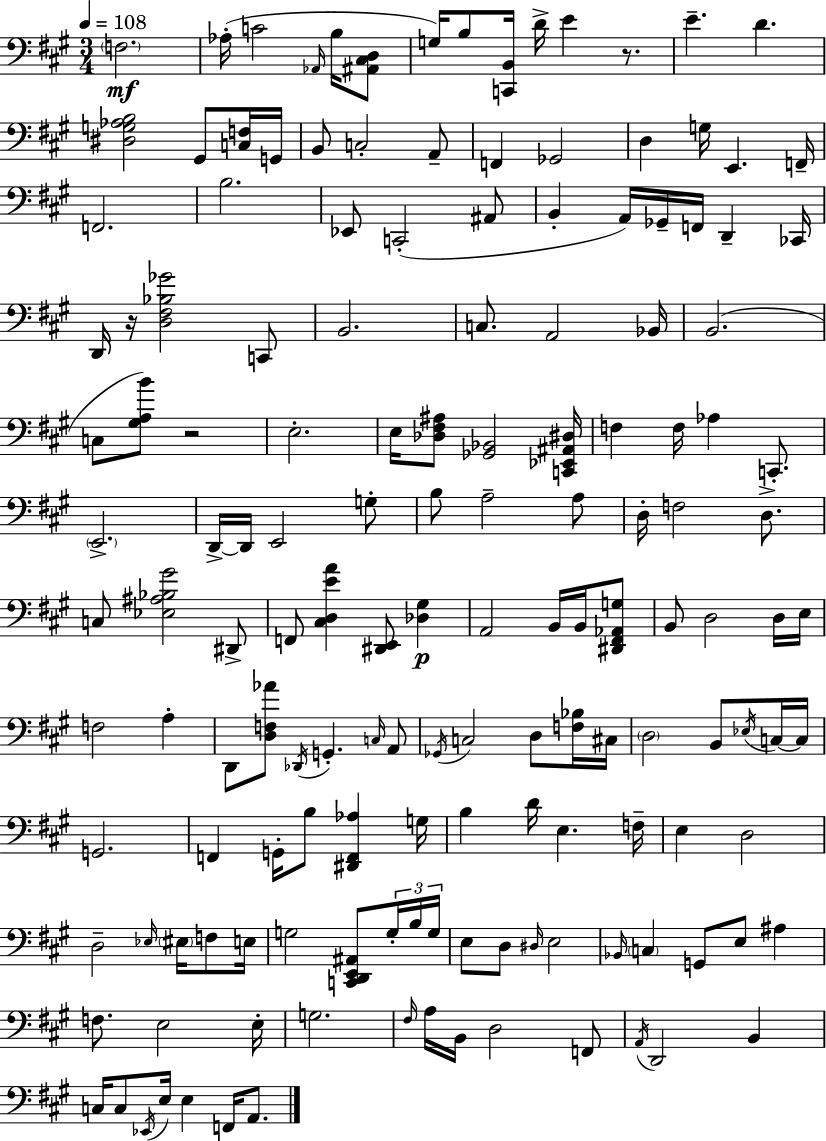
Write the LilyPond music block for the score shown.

{
  \clef bass
  \numericTimeSignature
  \time 3/4
  \key a \major
  \tempo 4 = 108
  \parenthesize f2.\mf | aes16-.( c'2 \grace { aes,16 } b16 <ais, cis d>8 | g16) b8 <c, b,>16 d'16-> e'4 r8. | e'4.-- d'4. | \break <dis g aes b>2 gis,8 <c f>16 g,16 | b,8 c2-. a,8-- | f,4 ges,2 | d4 g16 e,4. f,16-- | \break f,2. | b2. | ees,8 c,2-.( ais,8 | b,4-. a,16) ges,16-- f,16 d,4-- ces,16 | \break d,16 r16 <d fis bes ges'>2 c,8 | b,2. | c8. a,2 bes,16 | b,2.( | \break c8 <gis a b'>8) r2 | e2.-. | e16 <des fis ais>8 <ges, bes,>2 <c, ees, ais, dis>16 | f4 f16 aes4 c,8.-. | \break \parenthesize e,2.-> | d,16->~ d,16 e,2 g8-. | b8 a2-- a8 | d16-. f2 d8.-> | \break c8 <ees ais bes gis'>2 dis,8-> | f,8 <cis d e' a'>4 <dis, e,>8 <des gis>4\p | a,2 b,16 b,16 <dis, fis, aes, g>8 | b,8 d2 d16 e16 | \break f2 a4-. | d,8 <d f aes'>8 \acciaccatura { des,16 } g,4.-. \grace { c16 } a,8 | \acciaccatura { ges,16 } c2 d8 <f bes>16 cis16 | \parenthesize d2 b,8 \acciaccatura { ees16 } c16~ c16 | \break g,2. | f,4 g,16-. b8 <dis, f, aes>4 g16 | b4 d'16 e4. f16-- | e4 d2 | \break d2-- \grace { ees16 } \parenthesize eis16 f8 e16 | g2 <c, d, e, ais,>8 \tuplet 3/2 { g16-. b16 g16 } | e8 d8 \grace { dis16 } e2 | \grace { bes,16 } \parenthesize c4 g,8 e8 ais4 | \break f8. e2 e16-. | g2. | \grace { fis16 } a16 b,16 d2 f,8 | \acciaccatura { a,16 } d,2 b,4 | \break c16 c8 \acciaccatura { ees,16 } e16 e4 f,16 a,8. | \bar "|."
}